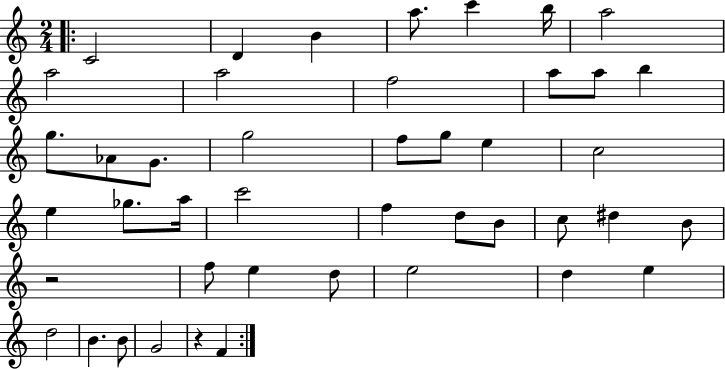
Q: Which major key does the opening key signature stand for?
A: C major